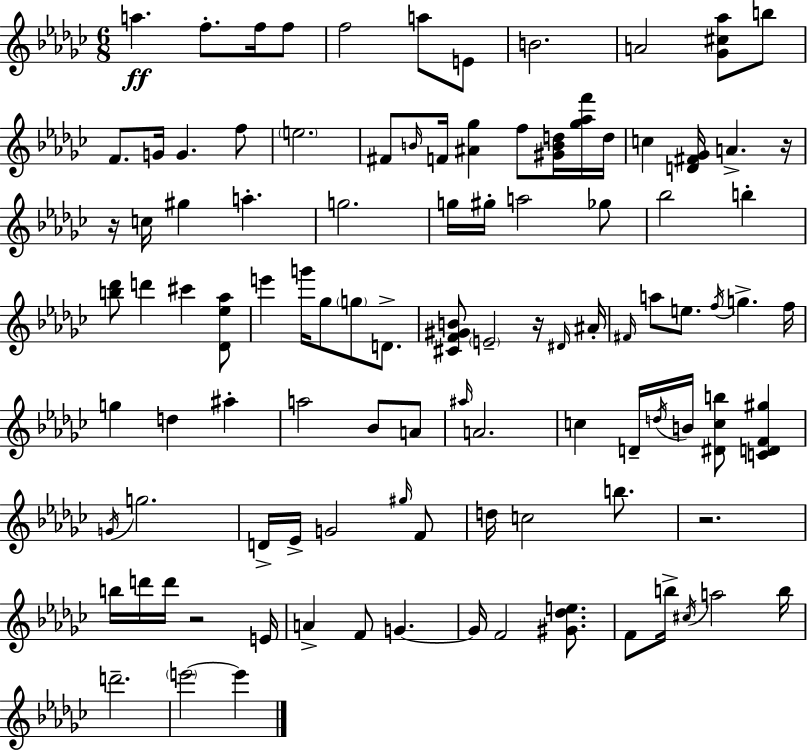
X:1
T:
M:6/8
L:1/8
K:Ebm
!ff!=a3 .f3/2 f/2 f | f4 =a =E | =B6 | =A4 [G^c_a] =b |
F3/2 =G/2 =G3 f | =e6 | ^F {=B/2} =F/2 [^Ag]2 =f [^G=B=d]/2 [_g_a=f']/2 =d/2 | =c2 [=D^FG]/2 !accent!=A3 z/2 |
z/2 =c/2 ^g2 .=a3 | =g6 | =g/2 .^g/2 =a4 _g | b4 .=b2 |
[=bd'] =d'2 ^c'2 [_Dea] | =e'2 =g'/2 _g =g !accent!=D3/2 | [^CF^G=B] !tenuto!=E4 z/2 {^D/2} .^A/2 | {^F/2} =a =e3/2 {/=f/2} !accent!=g3 =f/2 |
=g2 =d2 .^a2 | =a4 B =A | {^a/2} =A6 | =c2 !tenuto!=D/2 {/=d/2} =B/2 [^D=c=b] [=C=DF^g]2 |
{/=G/2} =g6 | !accent!=D/2 !accent!E/2 =G4 {^g/2} F | =d/2 =c4 =b3/2 | z6 |
=b/2 =d'/2 =d'/2 z4 =E/2 | !accent!=A2 F =G3- | =G/2 F4 [^Gd=e]3/2 | F !accent!=b/2 {/^c/2} =a4 =b/2 |
!tenuto!=d'6 | =e'4- =e'2 |]